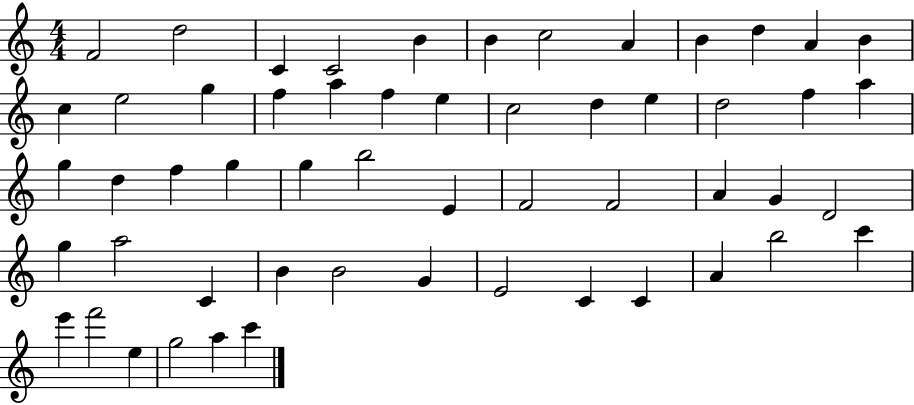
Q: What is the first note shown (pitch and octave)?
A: F4